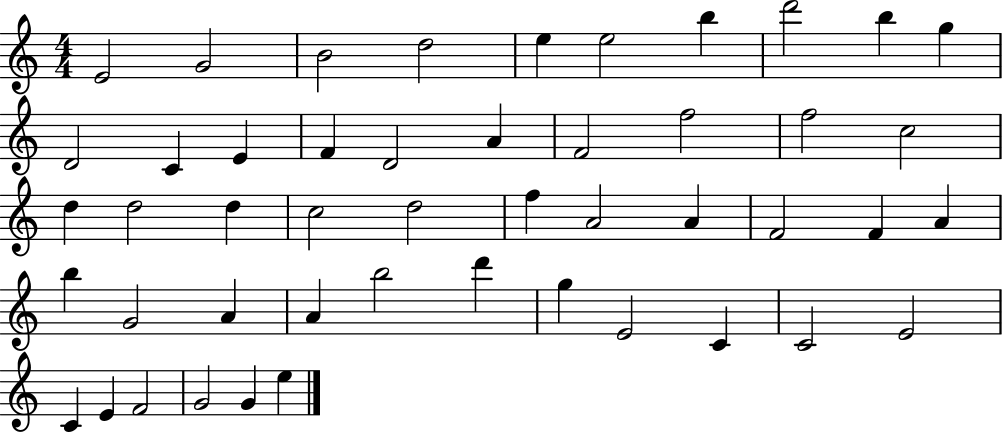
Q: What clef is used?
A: treble